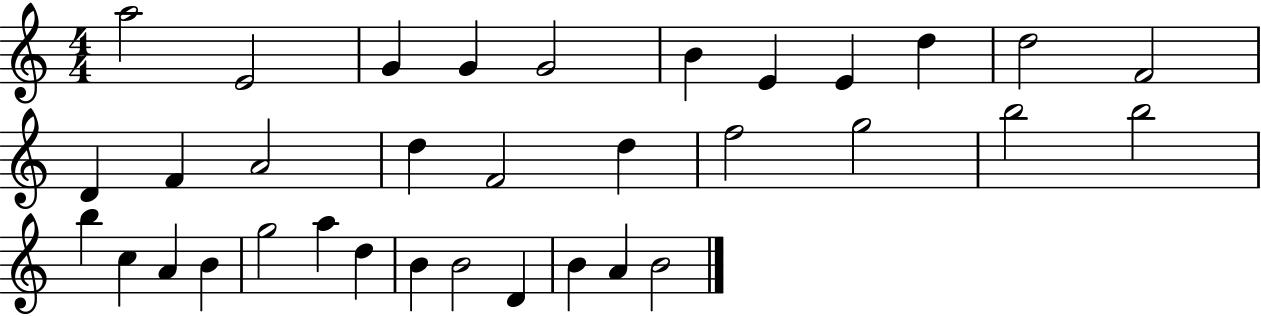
X:1
T:
M:4/4
L:1/8
K:C
a4 E4 | G2 G2 G4 | B2 E2 E2 d2 | d4 F4 |
D2 F2 A4 | d2 F4 d2 | f4 g4 | b4 b4 |
b2 c2 A2 B2 | g4 a2 d2 | B2 B4 D2 | B2 A2 B4 |]